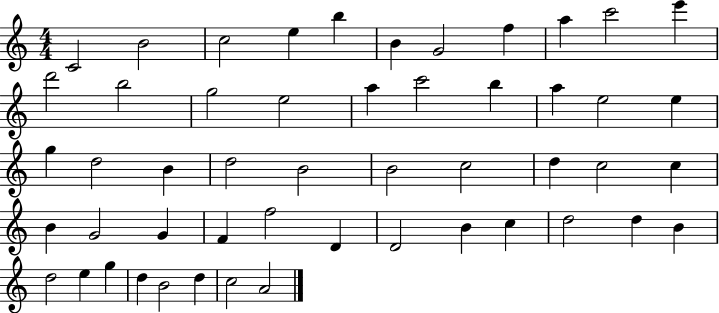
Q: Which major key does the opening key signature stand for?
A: C major